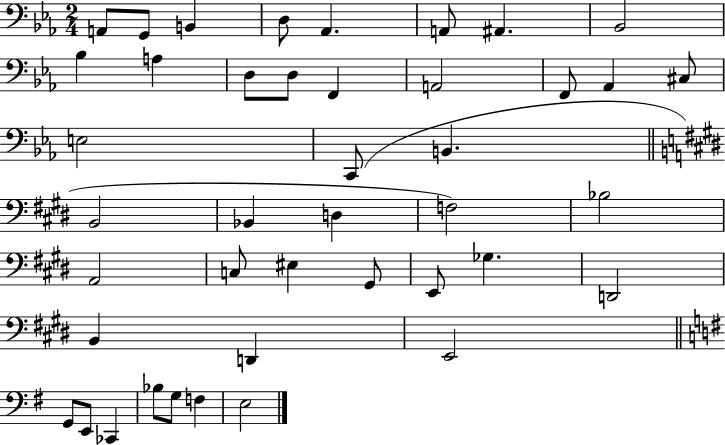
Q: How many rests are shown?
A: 0